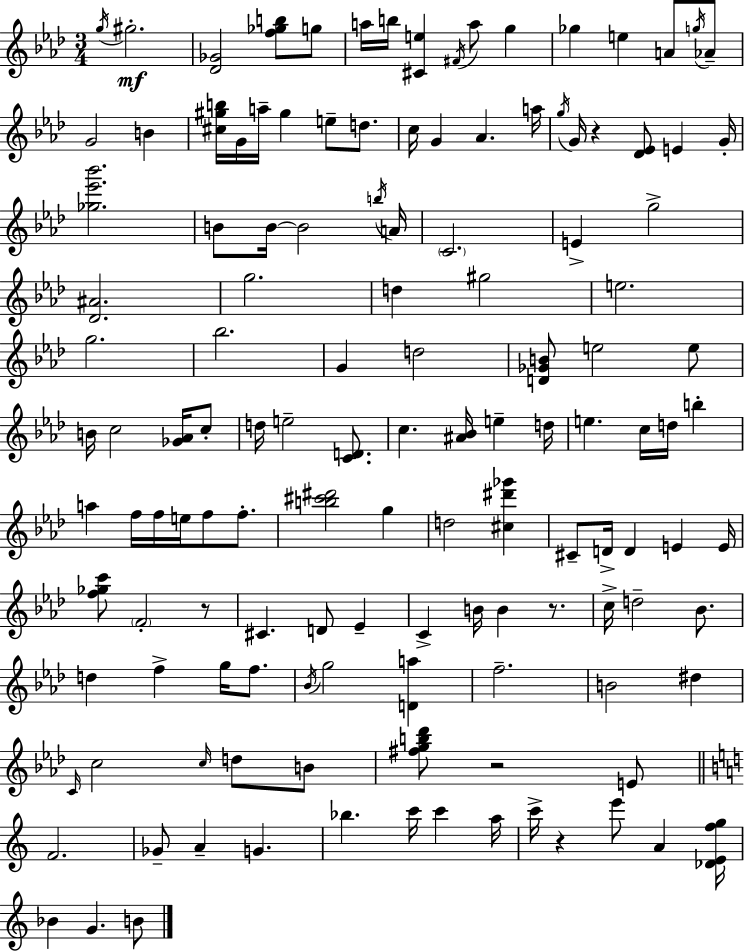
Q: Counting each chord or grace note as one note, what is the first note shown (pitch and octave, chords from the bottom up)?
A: G5